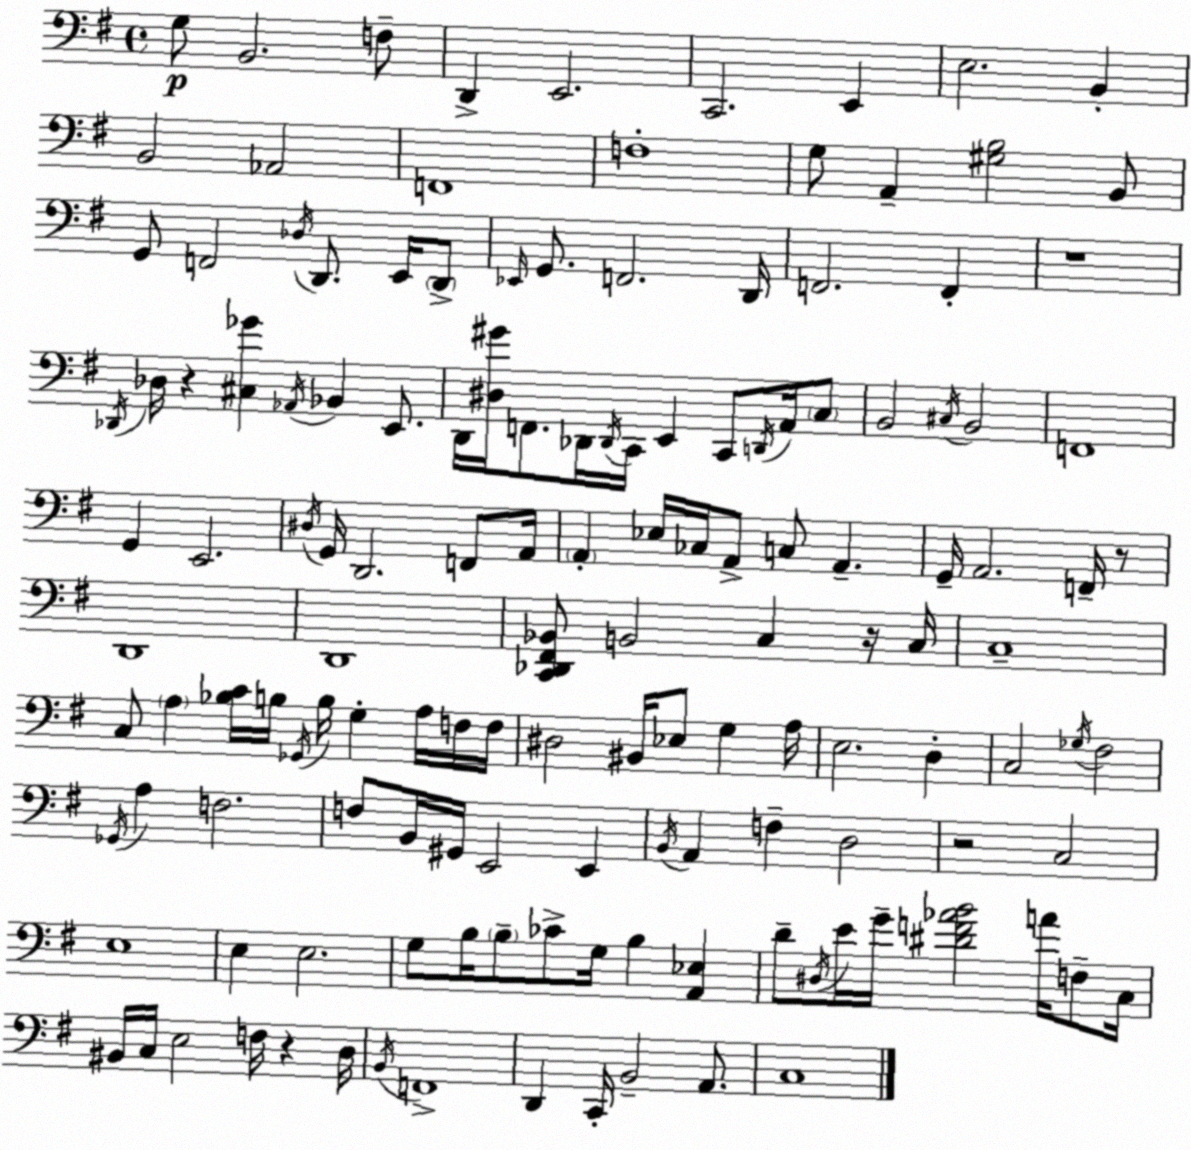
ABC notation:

X:1
T:
M:C
L:1/8
K:G clef=bass
!p!G, B,,6 !tenuto!=F, | !accent!D,,2 E,,6 | C,,6 E,,2 | E,6 .B,,2 |
B,,4 _A,,4 | =F,,8 | .=F,8 | G, !tenuto!A,,2 [^G,B,]4 B,, |
G,, =F,,4 {/_D,/2} =D,,3/2 E,,/2 !accent!=D,, | {_E,,/2} G,,3/2 =F,,6 D,,/2 | =F,,6 .=F,,2 | z8 |
{/_D,,/2} _D,/2 z2 [^C,_G]2 {/_A,,/2} _B,,2 E,,3/2 | D,,/2 [^D,^G]/2 =F,,3/2 _D,,/2 {/_D,,/2} C,,/2 E,,2 C,, {/=D,,/2} A,,/2 C, | B,,4 {/^C,/2} B,,4 | =F,,8 |
G,,2 E,,6 | {/^D,/2} G,,/2 =D,,6 =F,, A,,/2 | .A,,2 _E,/2 _C,/2 !accent!A,, =C, !tenuto!A,,3 | !tenuto!G,,/2 A,,6 !tenuto!=F,,/2 z |
D,,8 | D,,8 | [C,,_D,,F,,_B,,] =B,,4 C,2 z/2 C,/2 | !tenuto!C,8 |
C, A,2 [_B,C]/2 =B,/2 {/_G,,/2} =B,/2 .=G,2 A,/2 =F,/2 =F,/2 | ^D,4 ^B,,/2 _E, G,2 A,/2 | E,6 .D,2 | C,4 {/_G,/2} F,4 |
{/_G,,/2} A,2 =F,6 | =F, B,,/2 ^G,,/2 E,,4 E,,2 | {/B,,/2} A,,2 !tenuto!=F,2 D,4 | z4 C,4 |
E,8 | E,2 E,6 | G, B,/2 !tenuto!B, !accent!_C G,/2 B,2 [A,,_E,]2 | !tenuto!D {/^D,/2} E/2 !tenuto!G/2 [^D=F_AB]4 =A/2 !tenuto!=F, C,/2 |
^B,,/2 C,/2 E,4 =F,/2 z2 D,/2 | {/B,,/2} !accent!=F,,8 | D,,2 .C,,/2 !tenuto!B,,4 A,,3/2 | C,8 |]